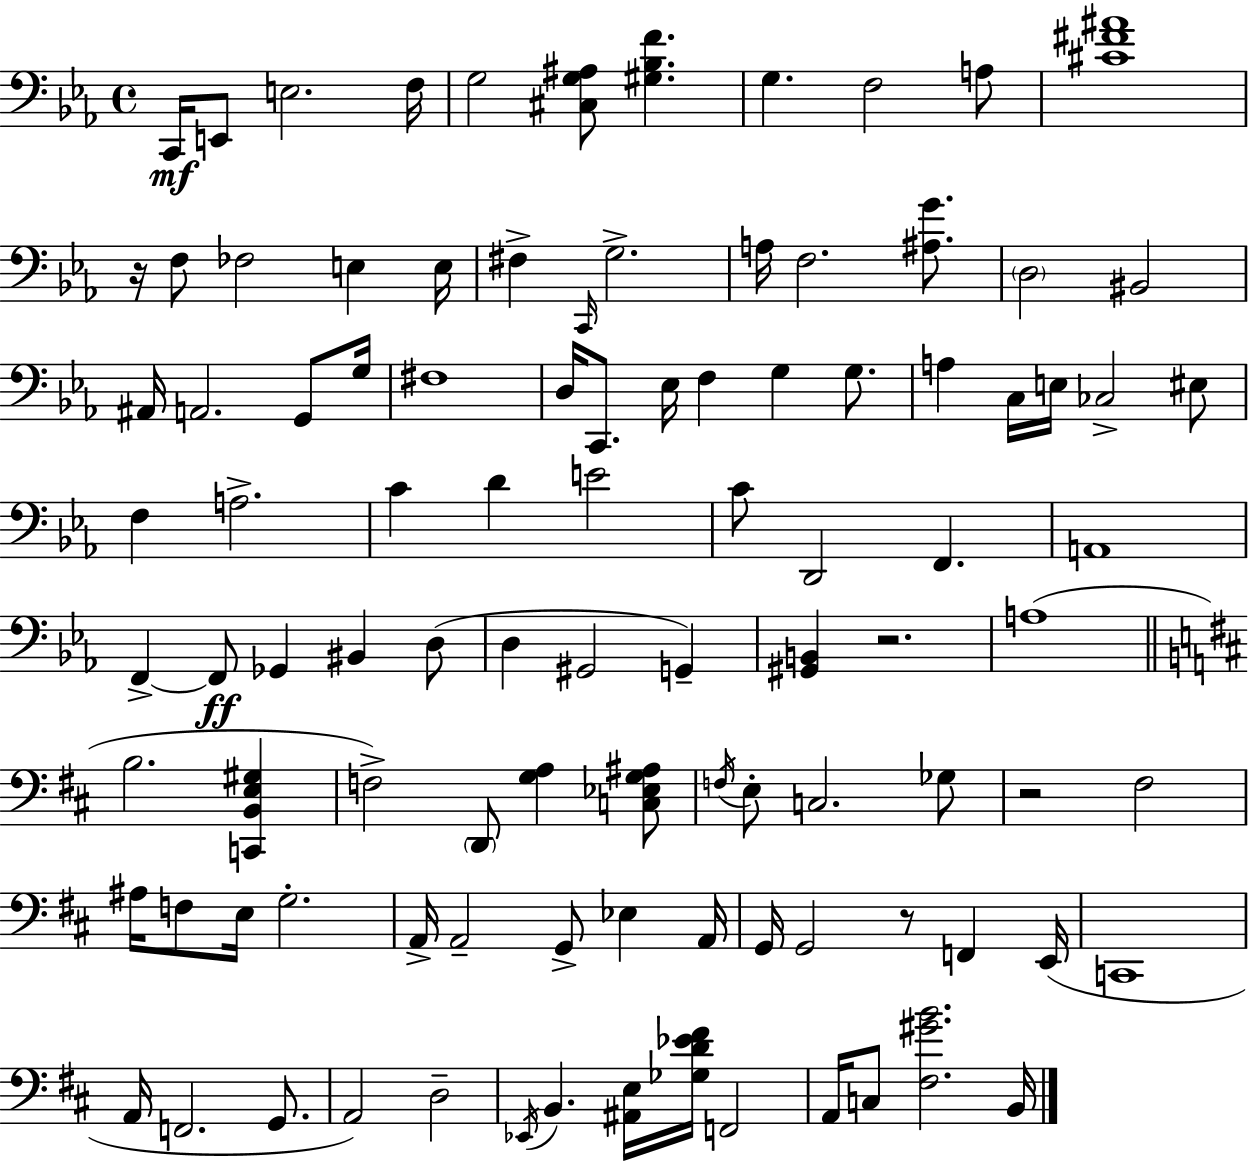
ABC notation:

X:1
T:
M:C
L:1/8
K:Cm clef=bass
!mf!C,,/2 =E,, =E,6 F,/2 | G,4 [^C,G,^A,] [^G,B,F]3 | G,3 F,4 =A, | [^C^F^A]8 |
z/2 F, _F,4 =E,2 =E,/2 | !accent!^F,2 {C,,/2} !accent!G,6 | =A,/2 F,6 [^A,G]3/2 | D,4 ^B,,4 |
^A,,/2 =A,,6 G,, G,/2 | ^F,8 | D,/2 C,,3/2 E,/2 F,2 G,2 G,3/2 | =A,2 C,/2 =E,/2 !accent!_C,4 ^E, |
F,2 !accent!=A,6 | C2 D2 =E4 | C D,,4 F,,3 | =A,,8 |
!accent!F,,2- !ff!F,, _G,,2 ^B,,2 (D, | D,2 ^G,,4 !tenuto!=G,,2) | [^G,,=B,,]2 z6 | (=A,8 ||
K:D clef=bass
B,6 [=C,,B,,E,^G,]2 | !accent!=F,4) D,, [G,A,]2 [=C,_E,G,^A,] | {/=F,/2} .E, =C,6 _G, | z4 F,4 |
^A,/2 =F, E,/2 .G,6 | !accent!A,,/2 !tenuto!A,,4 !accent!G,, _E,2 A,,/2 | G,,/2 G,,4 z =F,,2 (E,,/2 | =C,,8 |
A,,/2 =F,,6 G,,3/2 | A,,4) !tenuto!D,4 | {/_E,,/2} B,,3 [^A,,=E,]/2 [_G,D_EF]/2 =F,,4 | A,,/2 =C, [F,^GB]6 B,,/2 |]